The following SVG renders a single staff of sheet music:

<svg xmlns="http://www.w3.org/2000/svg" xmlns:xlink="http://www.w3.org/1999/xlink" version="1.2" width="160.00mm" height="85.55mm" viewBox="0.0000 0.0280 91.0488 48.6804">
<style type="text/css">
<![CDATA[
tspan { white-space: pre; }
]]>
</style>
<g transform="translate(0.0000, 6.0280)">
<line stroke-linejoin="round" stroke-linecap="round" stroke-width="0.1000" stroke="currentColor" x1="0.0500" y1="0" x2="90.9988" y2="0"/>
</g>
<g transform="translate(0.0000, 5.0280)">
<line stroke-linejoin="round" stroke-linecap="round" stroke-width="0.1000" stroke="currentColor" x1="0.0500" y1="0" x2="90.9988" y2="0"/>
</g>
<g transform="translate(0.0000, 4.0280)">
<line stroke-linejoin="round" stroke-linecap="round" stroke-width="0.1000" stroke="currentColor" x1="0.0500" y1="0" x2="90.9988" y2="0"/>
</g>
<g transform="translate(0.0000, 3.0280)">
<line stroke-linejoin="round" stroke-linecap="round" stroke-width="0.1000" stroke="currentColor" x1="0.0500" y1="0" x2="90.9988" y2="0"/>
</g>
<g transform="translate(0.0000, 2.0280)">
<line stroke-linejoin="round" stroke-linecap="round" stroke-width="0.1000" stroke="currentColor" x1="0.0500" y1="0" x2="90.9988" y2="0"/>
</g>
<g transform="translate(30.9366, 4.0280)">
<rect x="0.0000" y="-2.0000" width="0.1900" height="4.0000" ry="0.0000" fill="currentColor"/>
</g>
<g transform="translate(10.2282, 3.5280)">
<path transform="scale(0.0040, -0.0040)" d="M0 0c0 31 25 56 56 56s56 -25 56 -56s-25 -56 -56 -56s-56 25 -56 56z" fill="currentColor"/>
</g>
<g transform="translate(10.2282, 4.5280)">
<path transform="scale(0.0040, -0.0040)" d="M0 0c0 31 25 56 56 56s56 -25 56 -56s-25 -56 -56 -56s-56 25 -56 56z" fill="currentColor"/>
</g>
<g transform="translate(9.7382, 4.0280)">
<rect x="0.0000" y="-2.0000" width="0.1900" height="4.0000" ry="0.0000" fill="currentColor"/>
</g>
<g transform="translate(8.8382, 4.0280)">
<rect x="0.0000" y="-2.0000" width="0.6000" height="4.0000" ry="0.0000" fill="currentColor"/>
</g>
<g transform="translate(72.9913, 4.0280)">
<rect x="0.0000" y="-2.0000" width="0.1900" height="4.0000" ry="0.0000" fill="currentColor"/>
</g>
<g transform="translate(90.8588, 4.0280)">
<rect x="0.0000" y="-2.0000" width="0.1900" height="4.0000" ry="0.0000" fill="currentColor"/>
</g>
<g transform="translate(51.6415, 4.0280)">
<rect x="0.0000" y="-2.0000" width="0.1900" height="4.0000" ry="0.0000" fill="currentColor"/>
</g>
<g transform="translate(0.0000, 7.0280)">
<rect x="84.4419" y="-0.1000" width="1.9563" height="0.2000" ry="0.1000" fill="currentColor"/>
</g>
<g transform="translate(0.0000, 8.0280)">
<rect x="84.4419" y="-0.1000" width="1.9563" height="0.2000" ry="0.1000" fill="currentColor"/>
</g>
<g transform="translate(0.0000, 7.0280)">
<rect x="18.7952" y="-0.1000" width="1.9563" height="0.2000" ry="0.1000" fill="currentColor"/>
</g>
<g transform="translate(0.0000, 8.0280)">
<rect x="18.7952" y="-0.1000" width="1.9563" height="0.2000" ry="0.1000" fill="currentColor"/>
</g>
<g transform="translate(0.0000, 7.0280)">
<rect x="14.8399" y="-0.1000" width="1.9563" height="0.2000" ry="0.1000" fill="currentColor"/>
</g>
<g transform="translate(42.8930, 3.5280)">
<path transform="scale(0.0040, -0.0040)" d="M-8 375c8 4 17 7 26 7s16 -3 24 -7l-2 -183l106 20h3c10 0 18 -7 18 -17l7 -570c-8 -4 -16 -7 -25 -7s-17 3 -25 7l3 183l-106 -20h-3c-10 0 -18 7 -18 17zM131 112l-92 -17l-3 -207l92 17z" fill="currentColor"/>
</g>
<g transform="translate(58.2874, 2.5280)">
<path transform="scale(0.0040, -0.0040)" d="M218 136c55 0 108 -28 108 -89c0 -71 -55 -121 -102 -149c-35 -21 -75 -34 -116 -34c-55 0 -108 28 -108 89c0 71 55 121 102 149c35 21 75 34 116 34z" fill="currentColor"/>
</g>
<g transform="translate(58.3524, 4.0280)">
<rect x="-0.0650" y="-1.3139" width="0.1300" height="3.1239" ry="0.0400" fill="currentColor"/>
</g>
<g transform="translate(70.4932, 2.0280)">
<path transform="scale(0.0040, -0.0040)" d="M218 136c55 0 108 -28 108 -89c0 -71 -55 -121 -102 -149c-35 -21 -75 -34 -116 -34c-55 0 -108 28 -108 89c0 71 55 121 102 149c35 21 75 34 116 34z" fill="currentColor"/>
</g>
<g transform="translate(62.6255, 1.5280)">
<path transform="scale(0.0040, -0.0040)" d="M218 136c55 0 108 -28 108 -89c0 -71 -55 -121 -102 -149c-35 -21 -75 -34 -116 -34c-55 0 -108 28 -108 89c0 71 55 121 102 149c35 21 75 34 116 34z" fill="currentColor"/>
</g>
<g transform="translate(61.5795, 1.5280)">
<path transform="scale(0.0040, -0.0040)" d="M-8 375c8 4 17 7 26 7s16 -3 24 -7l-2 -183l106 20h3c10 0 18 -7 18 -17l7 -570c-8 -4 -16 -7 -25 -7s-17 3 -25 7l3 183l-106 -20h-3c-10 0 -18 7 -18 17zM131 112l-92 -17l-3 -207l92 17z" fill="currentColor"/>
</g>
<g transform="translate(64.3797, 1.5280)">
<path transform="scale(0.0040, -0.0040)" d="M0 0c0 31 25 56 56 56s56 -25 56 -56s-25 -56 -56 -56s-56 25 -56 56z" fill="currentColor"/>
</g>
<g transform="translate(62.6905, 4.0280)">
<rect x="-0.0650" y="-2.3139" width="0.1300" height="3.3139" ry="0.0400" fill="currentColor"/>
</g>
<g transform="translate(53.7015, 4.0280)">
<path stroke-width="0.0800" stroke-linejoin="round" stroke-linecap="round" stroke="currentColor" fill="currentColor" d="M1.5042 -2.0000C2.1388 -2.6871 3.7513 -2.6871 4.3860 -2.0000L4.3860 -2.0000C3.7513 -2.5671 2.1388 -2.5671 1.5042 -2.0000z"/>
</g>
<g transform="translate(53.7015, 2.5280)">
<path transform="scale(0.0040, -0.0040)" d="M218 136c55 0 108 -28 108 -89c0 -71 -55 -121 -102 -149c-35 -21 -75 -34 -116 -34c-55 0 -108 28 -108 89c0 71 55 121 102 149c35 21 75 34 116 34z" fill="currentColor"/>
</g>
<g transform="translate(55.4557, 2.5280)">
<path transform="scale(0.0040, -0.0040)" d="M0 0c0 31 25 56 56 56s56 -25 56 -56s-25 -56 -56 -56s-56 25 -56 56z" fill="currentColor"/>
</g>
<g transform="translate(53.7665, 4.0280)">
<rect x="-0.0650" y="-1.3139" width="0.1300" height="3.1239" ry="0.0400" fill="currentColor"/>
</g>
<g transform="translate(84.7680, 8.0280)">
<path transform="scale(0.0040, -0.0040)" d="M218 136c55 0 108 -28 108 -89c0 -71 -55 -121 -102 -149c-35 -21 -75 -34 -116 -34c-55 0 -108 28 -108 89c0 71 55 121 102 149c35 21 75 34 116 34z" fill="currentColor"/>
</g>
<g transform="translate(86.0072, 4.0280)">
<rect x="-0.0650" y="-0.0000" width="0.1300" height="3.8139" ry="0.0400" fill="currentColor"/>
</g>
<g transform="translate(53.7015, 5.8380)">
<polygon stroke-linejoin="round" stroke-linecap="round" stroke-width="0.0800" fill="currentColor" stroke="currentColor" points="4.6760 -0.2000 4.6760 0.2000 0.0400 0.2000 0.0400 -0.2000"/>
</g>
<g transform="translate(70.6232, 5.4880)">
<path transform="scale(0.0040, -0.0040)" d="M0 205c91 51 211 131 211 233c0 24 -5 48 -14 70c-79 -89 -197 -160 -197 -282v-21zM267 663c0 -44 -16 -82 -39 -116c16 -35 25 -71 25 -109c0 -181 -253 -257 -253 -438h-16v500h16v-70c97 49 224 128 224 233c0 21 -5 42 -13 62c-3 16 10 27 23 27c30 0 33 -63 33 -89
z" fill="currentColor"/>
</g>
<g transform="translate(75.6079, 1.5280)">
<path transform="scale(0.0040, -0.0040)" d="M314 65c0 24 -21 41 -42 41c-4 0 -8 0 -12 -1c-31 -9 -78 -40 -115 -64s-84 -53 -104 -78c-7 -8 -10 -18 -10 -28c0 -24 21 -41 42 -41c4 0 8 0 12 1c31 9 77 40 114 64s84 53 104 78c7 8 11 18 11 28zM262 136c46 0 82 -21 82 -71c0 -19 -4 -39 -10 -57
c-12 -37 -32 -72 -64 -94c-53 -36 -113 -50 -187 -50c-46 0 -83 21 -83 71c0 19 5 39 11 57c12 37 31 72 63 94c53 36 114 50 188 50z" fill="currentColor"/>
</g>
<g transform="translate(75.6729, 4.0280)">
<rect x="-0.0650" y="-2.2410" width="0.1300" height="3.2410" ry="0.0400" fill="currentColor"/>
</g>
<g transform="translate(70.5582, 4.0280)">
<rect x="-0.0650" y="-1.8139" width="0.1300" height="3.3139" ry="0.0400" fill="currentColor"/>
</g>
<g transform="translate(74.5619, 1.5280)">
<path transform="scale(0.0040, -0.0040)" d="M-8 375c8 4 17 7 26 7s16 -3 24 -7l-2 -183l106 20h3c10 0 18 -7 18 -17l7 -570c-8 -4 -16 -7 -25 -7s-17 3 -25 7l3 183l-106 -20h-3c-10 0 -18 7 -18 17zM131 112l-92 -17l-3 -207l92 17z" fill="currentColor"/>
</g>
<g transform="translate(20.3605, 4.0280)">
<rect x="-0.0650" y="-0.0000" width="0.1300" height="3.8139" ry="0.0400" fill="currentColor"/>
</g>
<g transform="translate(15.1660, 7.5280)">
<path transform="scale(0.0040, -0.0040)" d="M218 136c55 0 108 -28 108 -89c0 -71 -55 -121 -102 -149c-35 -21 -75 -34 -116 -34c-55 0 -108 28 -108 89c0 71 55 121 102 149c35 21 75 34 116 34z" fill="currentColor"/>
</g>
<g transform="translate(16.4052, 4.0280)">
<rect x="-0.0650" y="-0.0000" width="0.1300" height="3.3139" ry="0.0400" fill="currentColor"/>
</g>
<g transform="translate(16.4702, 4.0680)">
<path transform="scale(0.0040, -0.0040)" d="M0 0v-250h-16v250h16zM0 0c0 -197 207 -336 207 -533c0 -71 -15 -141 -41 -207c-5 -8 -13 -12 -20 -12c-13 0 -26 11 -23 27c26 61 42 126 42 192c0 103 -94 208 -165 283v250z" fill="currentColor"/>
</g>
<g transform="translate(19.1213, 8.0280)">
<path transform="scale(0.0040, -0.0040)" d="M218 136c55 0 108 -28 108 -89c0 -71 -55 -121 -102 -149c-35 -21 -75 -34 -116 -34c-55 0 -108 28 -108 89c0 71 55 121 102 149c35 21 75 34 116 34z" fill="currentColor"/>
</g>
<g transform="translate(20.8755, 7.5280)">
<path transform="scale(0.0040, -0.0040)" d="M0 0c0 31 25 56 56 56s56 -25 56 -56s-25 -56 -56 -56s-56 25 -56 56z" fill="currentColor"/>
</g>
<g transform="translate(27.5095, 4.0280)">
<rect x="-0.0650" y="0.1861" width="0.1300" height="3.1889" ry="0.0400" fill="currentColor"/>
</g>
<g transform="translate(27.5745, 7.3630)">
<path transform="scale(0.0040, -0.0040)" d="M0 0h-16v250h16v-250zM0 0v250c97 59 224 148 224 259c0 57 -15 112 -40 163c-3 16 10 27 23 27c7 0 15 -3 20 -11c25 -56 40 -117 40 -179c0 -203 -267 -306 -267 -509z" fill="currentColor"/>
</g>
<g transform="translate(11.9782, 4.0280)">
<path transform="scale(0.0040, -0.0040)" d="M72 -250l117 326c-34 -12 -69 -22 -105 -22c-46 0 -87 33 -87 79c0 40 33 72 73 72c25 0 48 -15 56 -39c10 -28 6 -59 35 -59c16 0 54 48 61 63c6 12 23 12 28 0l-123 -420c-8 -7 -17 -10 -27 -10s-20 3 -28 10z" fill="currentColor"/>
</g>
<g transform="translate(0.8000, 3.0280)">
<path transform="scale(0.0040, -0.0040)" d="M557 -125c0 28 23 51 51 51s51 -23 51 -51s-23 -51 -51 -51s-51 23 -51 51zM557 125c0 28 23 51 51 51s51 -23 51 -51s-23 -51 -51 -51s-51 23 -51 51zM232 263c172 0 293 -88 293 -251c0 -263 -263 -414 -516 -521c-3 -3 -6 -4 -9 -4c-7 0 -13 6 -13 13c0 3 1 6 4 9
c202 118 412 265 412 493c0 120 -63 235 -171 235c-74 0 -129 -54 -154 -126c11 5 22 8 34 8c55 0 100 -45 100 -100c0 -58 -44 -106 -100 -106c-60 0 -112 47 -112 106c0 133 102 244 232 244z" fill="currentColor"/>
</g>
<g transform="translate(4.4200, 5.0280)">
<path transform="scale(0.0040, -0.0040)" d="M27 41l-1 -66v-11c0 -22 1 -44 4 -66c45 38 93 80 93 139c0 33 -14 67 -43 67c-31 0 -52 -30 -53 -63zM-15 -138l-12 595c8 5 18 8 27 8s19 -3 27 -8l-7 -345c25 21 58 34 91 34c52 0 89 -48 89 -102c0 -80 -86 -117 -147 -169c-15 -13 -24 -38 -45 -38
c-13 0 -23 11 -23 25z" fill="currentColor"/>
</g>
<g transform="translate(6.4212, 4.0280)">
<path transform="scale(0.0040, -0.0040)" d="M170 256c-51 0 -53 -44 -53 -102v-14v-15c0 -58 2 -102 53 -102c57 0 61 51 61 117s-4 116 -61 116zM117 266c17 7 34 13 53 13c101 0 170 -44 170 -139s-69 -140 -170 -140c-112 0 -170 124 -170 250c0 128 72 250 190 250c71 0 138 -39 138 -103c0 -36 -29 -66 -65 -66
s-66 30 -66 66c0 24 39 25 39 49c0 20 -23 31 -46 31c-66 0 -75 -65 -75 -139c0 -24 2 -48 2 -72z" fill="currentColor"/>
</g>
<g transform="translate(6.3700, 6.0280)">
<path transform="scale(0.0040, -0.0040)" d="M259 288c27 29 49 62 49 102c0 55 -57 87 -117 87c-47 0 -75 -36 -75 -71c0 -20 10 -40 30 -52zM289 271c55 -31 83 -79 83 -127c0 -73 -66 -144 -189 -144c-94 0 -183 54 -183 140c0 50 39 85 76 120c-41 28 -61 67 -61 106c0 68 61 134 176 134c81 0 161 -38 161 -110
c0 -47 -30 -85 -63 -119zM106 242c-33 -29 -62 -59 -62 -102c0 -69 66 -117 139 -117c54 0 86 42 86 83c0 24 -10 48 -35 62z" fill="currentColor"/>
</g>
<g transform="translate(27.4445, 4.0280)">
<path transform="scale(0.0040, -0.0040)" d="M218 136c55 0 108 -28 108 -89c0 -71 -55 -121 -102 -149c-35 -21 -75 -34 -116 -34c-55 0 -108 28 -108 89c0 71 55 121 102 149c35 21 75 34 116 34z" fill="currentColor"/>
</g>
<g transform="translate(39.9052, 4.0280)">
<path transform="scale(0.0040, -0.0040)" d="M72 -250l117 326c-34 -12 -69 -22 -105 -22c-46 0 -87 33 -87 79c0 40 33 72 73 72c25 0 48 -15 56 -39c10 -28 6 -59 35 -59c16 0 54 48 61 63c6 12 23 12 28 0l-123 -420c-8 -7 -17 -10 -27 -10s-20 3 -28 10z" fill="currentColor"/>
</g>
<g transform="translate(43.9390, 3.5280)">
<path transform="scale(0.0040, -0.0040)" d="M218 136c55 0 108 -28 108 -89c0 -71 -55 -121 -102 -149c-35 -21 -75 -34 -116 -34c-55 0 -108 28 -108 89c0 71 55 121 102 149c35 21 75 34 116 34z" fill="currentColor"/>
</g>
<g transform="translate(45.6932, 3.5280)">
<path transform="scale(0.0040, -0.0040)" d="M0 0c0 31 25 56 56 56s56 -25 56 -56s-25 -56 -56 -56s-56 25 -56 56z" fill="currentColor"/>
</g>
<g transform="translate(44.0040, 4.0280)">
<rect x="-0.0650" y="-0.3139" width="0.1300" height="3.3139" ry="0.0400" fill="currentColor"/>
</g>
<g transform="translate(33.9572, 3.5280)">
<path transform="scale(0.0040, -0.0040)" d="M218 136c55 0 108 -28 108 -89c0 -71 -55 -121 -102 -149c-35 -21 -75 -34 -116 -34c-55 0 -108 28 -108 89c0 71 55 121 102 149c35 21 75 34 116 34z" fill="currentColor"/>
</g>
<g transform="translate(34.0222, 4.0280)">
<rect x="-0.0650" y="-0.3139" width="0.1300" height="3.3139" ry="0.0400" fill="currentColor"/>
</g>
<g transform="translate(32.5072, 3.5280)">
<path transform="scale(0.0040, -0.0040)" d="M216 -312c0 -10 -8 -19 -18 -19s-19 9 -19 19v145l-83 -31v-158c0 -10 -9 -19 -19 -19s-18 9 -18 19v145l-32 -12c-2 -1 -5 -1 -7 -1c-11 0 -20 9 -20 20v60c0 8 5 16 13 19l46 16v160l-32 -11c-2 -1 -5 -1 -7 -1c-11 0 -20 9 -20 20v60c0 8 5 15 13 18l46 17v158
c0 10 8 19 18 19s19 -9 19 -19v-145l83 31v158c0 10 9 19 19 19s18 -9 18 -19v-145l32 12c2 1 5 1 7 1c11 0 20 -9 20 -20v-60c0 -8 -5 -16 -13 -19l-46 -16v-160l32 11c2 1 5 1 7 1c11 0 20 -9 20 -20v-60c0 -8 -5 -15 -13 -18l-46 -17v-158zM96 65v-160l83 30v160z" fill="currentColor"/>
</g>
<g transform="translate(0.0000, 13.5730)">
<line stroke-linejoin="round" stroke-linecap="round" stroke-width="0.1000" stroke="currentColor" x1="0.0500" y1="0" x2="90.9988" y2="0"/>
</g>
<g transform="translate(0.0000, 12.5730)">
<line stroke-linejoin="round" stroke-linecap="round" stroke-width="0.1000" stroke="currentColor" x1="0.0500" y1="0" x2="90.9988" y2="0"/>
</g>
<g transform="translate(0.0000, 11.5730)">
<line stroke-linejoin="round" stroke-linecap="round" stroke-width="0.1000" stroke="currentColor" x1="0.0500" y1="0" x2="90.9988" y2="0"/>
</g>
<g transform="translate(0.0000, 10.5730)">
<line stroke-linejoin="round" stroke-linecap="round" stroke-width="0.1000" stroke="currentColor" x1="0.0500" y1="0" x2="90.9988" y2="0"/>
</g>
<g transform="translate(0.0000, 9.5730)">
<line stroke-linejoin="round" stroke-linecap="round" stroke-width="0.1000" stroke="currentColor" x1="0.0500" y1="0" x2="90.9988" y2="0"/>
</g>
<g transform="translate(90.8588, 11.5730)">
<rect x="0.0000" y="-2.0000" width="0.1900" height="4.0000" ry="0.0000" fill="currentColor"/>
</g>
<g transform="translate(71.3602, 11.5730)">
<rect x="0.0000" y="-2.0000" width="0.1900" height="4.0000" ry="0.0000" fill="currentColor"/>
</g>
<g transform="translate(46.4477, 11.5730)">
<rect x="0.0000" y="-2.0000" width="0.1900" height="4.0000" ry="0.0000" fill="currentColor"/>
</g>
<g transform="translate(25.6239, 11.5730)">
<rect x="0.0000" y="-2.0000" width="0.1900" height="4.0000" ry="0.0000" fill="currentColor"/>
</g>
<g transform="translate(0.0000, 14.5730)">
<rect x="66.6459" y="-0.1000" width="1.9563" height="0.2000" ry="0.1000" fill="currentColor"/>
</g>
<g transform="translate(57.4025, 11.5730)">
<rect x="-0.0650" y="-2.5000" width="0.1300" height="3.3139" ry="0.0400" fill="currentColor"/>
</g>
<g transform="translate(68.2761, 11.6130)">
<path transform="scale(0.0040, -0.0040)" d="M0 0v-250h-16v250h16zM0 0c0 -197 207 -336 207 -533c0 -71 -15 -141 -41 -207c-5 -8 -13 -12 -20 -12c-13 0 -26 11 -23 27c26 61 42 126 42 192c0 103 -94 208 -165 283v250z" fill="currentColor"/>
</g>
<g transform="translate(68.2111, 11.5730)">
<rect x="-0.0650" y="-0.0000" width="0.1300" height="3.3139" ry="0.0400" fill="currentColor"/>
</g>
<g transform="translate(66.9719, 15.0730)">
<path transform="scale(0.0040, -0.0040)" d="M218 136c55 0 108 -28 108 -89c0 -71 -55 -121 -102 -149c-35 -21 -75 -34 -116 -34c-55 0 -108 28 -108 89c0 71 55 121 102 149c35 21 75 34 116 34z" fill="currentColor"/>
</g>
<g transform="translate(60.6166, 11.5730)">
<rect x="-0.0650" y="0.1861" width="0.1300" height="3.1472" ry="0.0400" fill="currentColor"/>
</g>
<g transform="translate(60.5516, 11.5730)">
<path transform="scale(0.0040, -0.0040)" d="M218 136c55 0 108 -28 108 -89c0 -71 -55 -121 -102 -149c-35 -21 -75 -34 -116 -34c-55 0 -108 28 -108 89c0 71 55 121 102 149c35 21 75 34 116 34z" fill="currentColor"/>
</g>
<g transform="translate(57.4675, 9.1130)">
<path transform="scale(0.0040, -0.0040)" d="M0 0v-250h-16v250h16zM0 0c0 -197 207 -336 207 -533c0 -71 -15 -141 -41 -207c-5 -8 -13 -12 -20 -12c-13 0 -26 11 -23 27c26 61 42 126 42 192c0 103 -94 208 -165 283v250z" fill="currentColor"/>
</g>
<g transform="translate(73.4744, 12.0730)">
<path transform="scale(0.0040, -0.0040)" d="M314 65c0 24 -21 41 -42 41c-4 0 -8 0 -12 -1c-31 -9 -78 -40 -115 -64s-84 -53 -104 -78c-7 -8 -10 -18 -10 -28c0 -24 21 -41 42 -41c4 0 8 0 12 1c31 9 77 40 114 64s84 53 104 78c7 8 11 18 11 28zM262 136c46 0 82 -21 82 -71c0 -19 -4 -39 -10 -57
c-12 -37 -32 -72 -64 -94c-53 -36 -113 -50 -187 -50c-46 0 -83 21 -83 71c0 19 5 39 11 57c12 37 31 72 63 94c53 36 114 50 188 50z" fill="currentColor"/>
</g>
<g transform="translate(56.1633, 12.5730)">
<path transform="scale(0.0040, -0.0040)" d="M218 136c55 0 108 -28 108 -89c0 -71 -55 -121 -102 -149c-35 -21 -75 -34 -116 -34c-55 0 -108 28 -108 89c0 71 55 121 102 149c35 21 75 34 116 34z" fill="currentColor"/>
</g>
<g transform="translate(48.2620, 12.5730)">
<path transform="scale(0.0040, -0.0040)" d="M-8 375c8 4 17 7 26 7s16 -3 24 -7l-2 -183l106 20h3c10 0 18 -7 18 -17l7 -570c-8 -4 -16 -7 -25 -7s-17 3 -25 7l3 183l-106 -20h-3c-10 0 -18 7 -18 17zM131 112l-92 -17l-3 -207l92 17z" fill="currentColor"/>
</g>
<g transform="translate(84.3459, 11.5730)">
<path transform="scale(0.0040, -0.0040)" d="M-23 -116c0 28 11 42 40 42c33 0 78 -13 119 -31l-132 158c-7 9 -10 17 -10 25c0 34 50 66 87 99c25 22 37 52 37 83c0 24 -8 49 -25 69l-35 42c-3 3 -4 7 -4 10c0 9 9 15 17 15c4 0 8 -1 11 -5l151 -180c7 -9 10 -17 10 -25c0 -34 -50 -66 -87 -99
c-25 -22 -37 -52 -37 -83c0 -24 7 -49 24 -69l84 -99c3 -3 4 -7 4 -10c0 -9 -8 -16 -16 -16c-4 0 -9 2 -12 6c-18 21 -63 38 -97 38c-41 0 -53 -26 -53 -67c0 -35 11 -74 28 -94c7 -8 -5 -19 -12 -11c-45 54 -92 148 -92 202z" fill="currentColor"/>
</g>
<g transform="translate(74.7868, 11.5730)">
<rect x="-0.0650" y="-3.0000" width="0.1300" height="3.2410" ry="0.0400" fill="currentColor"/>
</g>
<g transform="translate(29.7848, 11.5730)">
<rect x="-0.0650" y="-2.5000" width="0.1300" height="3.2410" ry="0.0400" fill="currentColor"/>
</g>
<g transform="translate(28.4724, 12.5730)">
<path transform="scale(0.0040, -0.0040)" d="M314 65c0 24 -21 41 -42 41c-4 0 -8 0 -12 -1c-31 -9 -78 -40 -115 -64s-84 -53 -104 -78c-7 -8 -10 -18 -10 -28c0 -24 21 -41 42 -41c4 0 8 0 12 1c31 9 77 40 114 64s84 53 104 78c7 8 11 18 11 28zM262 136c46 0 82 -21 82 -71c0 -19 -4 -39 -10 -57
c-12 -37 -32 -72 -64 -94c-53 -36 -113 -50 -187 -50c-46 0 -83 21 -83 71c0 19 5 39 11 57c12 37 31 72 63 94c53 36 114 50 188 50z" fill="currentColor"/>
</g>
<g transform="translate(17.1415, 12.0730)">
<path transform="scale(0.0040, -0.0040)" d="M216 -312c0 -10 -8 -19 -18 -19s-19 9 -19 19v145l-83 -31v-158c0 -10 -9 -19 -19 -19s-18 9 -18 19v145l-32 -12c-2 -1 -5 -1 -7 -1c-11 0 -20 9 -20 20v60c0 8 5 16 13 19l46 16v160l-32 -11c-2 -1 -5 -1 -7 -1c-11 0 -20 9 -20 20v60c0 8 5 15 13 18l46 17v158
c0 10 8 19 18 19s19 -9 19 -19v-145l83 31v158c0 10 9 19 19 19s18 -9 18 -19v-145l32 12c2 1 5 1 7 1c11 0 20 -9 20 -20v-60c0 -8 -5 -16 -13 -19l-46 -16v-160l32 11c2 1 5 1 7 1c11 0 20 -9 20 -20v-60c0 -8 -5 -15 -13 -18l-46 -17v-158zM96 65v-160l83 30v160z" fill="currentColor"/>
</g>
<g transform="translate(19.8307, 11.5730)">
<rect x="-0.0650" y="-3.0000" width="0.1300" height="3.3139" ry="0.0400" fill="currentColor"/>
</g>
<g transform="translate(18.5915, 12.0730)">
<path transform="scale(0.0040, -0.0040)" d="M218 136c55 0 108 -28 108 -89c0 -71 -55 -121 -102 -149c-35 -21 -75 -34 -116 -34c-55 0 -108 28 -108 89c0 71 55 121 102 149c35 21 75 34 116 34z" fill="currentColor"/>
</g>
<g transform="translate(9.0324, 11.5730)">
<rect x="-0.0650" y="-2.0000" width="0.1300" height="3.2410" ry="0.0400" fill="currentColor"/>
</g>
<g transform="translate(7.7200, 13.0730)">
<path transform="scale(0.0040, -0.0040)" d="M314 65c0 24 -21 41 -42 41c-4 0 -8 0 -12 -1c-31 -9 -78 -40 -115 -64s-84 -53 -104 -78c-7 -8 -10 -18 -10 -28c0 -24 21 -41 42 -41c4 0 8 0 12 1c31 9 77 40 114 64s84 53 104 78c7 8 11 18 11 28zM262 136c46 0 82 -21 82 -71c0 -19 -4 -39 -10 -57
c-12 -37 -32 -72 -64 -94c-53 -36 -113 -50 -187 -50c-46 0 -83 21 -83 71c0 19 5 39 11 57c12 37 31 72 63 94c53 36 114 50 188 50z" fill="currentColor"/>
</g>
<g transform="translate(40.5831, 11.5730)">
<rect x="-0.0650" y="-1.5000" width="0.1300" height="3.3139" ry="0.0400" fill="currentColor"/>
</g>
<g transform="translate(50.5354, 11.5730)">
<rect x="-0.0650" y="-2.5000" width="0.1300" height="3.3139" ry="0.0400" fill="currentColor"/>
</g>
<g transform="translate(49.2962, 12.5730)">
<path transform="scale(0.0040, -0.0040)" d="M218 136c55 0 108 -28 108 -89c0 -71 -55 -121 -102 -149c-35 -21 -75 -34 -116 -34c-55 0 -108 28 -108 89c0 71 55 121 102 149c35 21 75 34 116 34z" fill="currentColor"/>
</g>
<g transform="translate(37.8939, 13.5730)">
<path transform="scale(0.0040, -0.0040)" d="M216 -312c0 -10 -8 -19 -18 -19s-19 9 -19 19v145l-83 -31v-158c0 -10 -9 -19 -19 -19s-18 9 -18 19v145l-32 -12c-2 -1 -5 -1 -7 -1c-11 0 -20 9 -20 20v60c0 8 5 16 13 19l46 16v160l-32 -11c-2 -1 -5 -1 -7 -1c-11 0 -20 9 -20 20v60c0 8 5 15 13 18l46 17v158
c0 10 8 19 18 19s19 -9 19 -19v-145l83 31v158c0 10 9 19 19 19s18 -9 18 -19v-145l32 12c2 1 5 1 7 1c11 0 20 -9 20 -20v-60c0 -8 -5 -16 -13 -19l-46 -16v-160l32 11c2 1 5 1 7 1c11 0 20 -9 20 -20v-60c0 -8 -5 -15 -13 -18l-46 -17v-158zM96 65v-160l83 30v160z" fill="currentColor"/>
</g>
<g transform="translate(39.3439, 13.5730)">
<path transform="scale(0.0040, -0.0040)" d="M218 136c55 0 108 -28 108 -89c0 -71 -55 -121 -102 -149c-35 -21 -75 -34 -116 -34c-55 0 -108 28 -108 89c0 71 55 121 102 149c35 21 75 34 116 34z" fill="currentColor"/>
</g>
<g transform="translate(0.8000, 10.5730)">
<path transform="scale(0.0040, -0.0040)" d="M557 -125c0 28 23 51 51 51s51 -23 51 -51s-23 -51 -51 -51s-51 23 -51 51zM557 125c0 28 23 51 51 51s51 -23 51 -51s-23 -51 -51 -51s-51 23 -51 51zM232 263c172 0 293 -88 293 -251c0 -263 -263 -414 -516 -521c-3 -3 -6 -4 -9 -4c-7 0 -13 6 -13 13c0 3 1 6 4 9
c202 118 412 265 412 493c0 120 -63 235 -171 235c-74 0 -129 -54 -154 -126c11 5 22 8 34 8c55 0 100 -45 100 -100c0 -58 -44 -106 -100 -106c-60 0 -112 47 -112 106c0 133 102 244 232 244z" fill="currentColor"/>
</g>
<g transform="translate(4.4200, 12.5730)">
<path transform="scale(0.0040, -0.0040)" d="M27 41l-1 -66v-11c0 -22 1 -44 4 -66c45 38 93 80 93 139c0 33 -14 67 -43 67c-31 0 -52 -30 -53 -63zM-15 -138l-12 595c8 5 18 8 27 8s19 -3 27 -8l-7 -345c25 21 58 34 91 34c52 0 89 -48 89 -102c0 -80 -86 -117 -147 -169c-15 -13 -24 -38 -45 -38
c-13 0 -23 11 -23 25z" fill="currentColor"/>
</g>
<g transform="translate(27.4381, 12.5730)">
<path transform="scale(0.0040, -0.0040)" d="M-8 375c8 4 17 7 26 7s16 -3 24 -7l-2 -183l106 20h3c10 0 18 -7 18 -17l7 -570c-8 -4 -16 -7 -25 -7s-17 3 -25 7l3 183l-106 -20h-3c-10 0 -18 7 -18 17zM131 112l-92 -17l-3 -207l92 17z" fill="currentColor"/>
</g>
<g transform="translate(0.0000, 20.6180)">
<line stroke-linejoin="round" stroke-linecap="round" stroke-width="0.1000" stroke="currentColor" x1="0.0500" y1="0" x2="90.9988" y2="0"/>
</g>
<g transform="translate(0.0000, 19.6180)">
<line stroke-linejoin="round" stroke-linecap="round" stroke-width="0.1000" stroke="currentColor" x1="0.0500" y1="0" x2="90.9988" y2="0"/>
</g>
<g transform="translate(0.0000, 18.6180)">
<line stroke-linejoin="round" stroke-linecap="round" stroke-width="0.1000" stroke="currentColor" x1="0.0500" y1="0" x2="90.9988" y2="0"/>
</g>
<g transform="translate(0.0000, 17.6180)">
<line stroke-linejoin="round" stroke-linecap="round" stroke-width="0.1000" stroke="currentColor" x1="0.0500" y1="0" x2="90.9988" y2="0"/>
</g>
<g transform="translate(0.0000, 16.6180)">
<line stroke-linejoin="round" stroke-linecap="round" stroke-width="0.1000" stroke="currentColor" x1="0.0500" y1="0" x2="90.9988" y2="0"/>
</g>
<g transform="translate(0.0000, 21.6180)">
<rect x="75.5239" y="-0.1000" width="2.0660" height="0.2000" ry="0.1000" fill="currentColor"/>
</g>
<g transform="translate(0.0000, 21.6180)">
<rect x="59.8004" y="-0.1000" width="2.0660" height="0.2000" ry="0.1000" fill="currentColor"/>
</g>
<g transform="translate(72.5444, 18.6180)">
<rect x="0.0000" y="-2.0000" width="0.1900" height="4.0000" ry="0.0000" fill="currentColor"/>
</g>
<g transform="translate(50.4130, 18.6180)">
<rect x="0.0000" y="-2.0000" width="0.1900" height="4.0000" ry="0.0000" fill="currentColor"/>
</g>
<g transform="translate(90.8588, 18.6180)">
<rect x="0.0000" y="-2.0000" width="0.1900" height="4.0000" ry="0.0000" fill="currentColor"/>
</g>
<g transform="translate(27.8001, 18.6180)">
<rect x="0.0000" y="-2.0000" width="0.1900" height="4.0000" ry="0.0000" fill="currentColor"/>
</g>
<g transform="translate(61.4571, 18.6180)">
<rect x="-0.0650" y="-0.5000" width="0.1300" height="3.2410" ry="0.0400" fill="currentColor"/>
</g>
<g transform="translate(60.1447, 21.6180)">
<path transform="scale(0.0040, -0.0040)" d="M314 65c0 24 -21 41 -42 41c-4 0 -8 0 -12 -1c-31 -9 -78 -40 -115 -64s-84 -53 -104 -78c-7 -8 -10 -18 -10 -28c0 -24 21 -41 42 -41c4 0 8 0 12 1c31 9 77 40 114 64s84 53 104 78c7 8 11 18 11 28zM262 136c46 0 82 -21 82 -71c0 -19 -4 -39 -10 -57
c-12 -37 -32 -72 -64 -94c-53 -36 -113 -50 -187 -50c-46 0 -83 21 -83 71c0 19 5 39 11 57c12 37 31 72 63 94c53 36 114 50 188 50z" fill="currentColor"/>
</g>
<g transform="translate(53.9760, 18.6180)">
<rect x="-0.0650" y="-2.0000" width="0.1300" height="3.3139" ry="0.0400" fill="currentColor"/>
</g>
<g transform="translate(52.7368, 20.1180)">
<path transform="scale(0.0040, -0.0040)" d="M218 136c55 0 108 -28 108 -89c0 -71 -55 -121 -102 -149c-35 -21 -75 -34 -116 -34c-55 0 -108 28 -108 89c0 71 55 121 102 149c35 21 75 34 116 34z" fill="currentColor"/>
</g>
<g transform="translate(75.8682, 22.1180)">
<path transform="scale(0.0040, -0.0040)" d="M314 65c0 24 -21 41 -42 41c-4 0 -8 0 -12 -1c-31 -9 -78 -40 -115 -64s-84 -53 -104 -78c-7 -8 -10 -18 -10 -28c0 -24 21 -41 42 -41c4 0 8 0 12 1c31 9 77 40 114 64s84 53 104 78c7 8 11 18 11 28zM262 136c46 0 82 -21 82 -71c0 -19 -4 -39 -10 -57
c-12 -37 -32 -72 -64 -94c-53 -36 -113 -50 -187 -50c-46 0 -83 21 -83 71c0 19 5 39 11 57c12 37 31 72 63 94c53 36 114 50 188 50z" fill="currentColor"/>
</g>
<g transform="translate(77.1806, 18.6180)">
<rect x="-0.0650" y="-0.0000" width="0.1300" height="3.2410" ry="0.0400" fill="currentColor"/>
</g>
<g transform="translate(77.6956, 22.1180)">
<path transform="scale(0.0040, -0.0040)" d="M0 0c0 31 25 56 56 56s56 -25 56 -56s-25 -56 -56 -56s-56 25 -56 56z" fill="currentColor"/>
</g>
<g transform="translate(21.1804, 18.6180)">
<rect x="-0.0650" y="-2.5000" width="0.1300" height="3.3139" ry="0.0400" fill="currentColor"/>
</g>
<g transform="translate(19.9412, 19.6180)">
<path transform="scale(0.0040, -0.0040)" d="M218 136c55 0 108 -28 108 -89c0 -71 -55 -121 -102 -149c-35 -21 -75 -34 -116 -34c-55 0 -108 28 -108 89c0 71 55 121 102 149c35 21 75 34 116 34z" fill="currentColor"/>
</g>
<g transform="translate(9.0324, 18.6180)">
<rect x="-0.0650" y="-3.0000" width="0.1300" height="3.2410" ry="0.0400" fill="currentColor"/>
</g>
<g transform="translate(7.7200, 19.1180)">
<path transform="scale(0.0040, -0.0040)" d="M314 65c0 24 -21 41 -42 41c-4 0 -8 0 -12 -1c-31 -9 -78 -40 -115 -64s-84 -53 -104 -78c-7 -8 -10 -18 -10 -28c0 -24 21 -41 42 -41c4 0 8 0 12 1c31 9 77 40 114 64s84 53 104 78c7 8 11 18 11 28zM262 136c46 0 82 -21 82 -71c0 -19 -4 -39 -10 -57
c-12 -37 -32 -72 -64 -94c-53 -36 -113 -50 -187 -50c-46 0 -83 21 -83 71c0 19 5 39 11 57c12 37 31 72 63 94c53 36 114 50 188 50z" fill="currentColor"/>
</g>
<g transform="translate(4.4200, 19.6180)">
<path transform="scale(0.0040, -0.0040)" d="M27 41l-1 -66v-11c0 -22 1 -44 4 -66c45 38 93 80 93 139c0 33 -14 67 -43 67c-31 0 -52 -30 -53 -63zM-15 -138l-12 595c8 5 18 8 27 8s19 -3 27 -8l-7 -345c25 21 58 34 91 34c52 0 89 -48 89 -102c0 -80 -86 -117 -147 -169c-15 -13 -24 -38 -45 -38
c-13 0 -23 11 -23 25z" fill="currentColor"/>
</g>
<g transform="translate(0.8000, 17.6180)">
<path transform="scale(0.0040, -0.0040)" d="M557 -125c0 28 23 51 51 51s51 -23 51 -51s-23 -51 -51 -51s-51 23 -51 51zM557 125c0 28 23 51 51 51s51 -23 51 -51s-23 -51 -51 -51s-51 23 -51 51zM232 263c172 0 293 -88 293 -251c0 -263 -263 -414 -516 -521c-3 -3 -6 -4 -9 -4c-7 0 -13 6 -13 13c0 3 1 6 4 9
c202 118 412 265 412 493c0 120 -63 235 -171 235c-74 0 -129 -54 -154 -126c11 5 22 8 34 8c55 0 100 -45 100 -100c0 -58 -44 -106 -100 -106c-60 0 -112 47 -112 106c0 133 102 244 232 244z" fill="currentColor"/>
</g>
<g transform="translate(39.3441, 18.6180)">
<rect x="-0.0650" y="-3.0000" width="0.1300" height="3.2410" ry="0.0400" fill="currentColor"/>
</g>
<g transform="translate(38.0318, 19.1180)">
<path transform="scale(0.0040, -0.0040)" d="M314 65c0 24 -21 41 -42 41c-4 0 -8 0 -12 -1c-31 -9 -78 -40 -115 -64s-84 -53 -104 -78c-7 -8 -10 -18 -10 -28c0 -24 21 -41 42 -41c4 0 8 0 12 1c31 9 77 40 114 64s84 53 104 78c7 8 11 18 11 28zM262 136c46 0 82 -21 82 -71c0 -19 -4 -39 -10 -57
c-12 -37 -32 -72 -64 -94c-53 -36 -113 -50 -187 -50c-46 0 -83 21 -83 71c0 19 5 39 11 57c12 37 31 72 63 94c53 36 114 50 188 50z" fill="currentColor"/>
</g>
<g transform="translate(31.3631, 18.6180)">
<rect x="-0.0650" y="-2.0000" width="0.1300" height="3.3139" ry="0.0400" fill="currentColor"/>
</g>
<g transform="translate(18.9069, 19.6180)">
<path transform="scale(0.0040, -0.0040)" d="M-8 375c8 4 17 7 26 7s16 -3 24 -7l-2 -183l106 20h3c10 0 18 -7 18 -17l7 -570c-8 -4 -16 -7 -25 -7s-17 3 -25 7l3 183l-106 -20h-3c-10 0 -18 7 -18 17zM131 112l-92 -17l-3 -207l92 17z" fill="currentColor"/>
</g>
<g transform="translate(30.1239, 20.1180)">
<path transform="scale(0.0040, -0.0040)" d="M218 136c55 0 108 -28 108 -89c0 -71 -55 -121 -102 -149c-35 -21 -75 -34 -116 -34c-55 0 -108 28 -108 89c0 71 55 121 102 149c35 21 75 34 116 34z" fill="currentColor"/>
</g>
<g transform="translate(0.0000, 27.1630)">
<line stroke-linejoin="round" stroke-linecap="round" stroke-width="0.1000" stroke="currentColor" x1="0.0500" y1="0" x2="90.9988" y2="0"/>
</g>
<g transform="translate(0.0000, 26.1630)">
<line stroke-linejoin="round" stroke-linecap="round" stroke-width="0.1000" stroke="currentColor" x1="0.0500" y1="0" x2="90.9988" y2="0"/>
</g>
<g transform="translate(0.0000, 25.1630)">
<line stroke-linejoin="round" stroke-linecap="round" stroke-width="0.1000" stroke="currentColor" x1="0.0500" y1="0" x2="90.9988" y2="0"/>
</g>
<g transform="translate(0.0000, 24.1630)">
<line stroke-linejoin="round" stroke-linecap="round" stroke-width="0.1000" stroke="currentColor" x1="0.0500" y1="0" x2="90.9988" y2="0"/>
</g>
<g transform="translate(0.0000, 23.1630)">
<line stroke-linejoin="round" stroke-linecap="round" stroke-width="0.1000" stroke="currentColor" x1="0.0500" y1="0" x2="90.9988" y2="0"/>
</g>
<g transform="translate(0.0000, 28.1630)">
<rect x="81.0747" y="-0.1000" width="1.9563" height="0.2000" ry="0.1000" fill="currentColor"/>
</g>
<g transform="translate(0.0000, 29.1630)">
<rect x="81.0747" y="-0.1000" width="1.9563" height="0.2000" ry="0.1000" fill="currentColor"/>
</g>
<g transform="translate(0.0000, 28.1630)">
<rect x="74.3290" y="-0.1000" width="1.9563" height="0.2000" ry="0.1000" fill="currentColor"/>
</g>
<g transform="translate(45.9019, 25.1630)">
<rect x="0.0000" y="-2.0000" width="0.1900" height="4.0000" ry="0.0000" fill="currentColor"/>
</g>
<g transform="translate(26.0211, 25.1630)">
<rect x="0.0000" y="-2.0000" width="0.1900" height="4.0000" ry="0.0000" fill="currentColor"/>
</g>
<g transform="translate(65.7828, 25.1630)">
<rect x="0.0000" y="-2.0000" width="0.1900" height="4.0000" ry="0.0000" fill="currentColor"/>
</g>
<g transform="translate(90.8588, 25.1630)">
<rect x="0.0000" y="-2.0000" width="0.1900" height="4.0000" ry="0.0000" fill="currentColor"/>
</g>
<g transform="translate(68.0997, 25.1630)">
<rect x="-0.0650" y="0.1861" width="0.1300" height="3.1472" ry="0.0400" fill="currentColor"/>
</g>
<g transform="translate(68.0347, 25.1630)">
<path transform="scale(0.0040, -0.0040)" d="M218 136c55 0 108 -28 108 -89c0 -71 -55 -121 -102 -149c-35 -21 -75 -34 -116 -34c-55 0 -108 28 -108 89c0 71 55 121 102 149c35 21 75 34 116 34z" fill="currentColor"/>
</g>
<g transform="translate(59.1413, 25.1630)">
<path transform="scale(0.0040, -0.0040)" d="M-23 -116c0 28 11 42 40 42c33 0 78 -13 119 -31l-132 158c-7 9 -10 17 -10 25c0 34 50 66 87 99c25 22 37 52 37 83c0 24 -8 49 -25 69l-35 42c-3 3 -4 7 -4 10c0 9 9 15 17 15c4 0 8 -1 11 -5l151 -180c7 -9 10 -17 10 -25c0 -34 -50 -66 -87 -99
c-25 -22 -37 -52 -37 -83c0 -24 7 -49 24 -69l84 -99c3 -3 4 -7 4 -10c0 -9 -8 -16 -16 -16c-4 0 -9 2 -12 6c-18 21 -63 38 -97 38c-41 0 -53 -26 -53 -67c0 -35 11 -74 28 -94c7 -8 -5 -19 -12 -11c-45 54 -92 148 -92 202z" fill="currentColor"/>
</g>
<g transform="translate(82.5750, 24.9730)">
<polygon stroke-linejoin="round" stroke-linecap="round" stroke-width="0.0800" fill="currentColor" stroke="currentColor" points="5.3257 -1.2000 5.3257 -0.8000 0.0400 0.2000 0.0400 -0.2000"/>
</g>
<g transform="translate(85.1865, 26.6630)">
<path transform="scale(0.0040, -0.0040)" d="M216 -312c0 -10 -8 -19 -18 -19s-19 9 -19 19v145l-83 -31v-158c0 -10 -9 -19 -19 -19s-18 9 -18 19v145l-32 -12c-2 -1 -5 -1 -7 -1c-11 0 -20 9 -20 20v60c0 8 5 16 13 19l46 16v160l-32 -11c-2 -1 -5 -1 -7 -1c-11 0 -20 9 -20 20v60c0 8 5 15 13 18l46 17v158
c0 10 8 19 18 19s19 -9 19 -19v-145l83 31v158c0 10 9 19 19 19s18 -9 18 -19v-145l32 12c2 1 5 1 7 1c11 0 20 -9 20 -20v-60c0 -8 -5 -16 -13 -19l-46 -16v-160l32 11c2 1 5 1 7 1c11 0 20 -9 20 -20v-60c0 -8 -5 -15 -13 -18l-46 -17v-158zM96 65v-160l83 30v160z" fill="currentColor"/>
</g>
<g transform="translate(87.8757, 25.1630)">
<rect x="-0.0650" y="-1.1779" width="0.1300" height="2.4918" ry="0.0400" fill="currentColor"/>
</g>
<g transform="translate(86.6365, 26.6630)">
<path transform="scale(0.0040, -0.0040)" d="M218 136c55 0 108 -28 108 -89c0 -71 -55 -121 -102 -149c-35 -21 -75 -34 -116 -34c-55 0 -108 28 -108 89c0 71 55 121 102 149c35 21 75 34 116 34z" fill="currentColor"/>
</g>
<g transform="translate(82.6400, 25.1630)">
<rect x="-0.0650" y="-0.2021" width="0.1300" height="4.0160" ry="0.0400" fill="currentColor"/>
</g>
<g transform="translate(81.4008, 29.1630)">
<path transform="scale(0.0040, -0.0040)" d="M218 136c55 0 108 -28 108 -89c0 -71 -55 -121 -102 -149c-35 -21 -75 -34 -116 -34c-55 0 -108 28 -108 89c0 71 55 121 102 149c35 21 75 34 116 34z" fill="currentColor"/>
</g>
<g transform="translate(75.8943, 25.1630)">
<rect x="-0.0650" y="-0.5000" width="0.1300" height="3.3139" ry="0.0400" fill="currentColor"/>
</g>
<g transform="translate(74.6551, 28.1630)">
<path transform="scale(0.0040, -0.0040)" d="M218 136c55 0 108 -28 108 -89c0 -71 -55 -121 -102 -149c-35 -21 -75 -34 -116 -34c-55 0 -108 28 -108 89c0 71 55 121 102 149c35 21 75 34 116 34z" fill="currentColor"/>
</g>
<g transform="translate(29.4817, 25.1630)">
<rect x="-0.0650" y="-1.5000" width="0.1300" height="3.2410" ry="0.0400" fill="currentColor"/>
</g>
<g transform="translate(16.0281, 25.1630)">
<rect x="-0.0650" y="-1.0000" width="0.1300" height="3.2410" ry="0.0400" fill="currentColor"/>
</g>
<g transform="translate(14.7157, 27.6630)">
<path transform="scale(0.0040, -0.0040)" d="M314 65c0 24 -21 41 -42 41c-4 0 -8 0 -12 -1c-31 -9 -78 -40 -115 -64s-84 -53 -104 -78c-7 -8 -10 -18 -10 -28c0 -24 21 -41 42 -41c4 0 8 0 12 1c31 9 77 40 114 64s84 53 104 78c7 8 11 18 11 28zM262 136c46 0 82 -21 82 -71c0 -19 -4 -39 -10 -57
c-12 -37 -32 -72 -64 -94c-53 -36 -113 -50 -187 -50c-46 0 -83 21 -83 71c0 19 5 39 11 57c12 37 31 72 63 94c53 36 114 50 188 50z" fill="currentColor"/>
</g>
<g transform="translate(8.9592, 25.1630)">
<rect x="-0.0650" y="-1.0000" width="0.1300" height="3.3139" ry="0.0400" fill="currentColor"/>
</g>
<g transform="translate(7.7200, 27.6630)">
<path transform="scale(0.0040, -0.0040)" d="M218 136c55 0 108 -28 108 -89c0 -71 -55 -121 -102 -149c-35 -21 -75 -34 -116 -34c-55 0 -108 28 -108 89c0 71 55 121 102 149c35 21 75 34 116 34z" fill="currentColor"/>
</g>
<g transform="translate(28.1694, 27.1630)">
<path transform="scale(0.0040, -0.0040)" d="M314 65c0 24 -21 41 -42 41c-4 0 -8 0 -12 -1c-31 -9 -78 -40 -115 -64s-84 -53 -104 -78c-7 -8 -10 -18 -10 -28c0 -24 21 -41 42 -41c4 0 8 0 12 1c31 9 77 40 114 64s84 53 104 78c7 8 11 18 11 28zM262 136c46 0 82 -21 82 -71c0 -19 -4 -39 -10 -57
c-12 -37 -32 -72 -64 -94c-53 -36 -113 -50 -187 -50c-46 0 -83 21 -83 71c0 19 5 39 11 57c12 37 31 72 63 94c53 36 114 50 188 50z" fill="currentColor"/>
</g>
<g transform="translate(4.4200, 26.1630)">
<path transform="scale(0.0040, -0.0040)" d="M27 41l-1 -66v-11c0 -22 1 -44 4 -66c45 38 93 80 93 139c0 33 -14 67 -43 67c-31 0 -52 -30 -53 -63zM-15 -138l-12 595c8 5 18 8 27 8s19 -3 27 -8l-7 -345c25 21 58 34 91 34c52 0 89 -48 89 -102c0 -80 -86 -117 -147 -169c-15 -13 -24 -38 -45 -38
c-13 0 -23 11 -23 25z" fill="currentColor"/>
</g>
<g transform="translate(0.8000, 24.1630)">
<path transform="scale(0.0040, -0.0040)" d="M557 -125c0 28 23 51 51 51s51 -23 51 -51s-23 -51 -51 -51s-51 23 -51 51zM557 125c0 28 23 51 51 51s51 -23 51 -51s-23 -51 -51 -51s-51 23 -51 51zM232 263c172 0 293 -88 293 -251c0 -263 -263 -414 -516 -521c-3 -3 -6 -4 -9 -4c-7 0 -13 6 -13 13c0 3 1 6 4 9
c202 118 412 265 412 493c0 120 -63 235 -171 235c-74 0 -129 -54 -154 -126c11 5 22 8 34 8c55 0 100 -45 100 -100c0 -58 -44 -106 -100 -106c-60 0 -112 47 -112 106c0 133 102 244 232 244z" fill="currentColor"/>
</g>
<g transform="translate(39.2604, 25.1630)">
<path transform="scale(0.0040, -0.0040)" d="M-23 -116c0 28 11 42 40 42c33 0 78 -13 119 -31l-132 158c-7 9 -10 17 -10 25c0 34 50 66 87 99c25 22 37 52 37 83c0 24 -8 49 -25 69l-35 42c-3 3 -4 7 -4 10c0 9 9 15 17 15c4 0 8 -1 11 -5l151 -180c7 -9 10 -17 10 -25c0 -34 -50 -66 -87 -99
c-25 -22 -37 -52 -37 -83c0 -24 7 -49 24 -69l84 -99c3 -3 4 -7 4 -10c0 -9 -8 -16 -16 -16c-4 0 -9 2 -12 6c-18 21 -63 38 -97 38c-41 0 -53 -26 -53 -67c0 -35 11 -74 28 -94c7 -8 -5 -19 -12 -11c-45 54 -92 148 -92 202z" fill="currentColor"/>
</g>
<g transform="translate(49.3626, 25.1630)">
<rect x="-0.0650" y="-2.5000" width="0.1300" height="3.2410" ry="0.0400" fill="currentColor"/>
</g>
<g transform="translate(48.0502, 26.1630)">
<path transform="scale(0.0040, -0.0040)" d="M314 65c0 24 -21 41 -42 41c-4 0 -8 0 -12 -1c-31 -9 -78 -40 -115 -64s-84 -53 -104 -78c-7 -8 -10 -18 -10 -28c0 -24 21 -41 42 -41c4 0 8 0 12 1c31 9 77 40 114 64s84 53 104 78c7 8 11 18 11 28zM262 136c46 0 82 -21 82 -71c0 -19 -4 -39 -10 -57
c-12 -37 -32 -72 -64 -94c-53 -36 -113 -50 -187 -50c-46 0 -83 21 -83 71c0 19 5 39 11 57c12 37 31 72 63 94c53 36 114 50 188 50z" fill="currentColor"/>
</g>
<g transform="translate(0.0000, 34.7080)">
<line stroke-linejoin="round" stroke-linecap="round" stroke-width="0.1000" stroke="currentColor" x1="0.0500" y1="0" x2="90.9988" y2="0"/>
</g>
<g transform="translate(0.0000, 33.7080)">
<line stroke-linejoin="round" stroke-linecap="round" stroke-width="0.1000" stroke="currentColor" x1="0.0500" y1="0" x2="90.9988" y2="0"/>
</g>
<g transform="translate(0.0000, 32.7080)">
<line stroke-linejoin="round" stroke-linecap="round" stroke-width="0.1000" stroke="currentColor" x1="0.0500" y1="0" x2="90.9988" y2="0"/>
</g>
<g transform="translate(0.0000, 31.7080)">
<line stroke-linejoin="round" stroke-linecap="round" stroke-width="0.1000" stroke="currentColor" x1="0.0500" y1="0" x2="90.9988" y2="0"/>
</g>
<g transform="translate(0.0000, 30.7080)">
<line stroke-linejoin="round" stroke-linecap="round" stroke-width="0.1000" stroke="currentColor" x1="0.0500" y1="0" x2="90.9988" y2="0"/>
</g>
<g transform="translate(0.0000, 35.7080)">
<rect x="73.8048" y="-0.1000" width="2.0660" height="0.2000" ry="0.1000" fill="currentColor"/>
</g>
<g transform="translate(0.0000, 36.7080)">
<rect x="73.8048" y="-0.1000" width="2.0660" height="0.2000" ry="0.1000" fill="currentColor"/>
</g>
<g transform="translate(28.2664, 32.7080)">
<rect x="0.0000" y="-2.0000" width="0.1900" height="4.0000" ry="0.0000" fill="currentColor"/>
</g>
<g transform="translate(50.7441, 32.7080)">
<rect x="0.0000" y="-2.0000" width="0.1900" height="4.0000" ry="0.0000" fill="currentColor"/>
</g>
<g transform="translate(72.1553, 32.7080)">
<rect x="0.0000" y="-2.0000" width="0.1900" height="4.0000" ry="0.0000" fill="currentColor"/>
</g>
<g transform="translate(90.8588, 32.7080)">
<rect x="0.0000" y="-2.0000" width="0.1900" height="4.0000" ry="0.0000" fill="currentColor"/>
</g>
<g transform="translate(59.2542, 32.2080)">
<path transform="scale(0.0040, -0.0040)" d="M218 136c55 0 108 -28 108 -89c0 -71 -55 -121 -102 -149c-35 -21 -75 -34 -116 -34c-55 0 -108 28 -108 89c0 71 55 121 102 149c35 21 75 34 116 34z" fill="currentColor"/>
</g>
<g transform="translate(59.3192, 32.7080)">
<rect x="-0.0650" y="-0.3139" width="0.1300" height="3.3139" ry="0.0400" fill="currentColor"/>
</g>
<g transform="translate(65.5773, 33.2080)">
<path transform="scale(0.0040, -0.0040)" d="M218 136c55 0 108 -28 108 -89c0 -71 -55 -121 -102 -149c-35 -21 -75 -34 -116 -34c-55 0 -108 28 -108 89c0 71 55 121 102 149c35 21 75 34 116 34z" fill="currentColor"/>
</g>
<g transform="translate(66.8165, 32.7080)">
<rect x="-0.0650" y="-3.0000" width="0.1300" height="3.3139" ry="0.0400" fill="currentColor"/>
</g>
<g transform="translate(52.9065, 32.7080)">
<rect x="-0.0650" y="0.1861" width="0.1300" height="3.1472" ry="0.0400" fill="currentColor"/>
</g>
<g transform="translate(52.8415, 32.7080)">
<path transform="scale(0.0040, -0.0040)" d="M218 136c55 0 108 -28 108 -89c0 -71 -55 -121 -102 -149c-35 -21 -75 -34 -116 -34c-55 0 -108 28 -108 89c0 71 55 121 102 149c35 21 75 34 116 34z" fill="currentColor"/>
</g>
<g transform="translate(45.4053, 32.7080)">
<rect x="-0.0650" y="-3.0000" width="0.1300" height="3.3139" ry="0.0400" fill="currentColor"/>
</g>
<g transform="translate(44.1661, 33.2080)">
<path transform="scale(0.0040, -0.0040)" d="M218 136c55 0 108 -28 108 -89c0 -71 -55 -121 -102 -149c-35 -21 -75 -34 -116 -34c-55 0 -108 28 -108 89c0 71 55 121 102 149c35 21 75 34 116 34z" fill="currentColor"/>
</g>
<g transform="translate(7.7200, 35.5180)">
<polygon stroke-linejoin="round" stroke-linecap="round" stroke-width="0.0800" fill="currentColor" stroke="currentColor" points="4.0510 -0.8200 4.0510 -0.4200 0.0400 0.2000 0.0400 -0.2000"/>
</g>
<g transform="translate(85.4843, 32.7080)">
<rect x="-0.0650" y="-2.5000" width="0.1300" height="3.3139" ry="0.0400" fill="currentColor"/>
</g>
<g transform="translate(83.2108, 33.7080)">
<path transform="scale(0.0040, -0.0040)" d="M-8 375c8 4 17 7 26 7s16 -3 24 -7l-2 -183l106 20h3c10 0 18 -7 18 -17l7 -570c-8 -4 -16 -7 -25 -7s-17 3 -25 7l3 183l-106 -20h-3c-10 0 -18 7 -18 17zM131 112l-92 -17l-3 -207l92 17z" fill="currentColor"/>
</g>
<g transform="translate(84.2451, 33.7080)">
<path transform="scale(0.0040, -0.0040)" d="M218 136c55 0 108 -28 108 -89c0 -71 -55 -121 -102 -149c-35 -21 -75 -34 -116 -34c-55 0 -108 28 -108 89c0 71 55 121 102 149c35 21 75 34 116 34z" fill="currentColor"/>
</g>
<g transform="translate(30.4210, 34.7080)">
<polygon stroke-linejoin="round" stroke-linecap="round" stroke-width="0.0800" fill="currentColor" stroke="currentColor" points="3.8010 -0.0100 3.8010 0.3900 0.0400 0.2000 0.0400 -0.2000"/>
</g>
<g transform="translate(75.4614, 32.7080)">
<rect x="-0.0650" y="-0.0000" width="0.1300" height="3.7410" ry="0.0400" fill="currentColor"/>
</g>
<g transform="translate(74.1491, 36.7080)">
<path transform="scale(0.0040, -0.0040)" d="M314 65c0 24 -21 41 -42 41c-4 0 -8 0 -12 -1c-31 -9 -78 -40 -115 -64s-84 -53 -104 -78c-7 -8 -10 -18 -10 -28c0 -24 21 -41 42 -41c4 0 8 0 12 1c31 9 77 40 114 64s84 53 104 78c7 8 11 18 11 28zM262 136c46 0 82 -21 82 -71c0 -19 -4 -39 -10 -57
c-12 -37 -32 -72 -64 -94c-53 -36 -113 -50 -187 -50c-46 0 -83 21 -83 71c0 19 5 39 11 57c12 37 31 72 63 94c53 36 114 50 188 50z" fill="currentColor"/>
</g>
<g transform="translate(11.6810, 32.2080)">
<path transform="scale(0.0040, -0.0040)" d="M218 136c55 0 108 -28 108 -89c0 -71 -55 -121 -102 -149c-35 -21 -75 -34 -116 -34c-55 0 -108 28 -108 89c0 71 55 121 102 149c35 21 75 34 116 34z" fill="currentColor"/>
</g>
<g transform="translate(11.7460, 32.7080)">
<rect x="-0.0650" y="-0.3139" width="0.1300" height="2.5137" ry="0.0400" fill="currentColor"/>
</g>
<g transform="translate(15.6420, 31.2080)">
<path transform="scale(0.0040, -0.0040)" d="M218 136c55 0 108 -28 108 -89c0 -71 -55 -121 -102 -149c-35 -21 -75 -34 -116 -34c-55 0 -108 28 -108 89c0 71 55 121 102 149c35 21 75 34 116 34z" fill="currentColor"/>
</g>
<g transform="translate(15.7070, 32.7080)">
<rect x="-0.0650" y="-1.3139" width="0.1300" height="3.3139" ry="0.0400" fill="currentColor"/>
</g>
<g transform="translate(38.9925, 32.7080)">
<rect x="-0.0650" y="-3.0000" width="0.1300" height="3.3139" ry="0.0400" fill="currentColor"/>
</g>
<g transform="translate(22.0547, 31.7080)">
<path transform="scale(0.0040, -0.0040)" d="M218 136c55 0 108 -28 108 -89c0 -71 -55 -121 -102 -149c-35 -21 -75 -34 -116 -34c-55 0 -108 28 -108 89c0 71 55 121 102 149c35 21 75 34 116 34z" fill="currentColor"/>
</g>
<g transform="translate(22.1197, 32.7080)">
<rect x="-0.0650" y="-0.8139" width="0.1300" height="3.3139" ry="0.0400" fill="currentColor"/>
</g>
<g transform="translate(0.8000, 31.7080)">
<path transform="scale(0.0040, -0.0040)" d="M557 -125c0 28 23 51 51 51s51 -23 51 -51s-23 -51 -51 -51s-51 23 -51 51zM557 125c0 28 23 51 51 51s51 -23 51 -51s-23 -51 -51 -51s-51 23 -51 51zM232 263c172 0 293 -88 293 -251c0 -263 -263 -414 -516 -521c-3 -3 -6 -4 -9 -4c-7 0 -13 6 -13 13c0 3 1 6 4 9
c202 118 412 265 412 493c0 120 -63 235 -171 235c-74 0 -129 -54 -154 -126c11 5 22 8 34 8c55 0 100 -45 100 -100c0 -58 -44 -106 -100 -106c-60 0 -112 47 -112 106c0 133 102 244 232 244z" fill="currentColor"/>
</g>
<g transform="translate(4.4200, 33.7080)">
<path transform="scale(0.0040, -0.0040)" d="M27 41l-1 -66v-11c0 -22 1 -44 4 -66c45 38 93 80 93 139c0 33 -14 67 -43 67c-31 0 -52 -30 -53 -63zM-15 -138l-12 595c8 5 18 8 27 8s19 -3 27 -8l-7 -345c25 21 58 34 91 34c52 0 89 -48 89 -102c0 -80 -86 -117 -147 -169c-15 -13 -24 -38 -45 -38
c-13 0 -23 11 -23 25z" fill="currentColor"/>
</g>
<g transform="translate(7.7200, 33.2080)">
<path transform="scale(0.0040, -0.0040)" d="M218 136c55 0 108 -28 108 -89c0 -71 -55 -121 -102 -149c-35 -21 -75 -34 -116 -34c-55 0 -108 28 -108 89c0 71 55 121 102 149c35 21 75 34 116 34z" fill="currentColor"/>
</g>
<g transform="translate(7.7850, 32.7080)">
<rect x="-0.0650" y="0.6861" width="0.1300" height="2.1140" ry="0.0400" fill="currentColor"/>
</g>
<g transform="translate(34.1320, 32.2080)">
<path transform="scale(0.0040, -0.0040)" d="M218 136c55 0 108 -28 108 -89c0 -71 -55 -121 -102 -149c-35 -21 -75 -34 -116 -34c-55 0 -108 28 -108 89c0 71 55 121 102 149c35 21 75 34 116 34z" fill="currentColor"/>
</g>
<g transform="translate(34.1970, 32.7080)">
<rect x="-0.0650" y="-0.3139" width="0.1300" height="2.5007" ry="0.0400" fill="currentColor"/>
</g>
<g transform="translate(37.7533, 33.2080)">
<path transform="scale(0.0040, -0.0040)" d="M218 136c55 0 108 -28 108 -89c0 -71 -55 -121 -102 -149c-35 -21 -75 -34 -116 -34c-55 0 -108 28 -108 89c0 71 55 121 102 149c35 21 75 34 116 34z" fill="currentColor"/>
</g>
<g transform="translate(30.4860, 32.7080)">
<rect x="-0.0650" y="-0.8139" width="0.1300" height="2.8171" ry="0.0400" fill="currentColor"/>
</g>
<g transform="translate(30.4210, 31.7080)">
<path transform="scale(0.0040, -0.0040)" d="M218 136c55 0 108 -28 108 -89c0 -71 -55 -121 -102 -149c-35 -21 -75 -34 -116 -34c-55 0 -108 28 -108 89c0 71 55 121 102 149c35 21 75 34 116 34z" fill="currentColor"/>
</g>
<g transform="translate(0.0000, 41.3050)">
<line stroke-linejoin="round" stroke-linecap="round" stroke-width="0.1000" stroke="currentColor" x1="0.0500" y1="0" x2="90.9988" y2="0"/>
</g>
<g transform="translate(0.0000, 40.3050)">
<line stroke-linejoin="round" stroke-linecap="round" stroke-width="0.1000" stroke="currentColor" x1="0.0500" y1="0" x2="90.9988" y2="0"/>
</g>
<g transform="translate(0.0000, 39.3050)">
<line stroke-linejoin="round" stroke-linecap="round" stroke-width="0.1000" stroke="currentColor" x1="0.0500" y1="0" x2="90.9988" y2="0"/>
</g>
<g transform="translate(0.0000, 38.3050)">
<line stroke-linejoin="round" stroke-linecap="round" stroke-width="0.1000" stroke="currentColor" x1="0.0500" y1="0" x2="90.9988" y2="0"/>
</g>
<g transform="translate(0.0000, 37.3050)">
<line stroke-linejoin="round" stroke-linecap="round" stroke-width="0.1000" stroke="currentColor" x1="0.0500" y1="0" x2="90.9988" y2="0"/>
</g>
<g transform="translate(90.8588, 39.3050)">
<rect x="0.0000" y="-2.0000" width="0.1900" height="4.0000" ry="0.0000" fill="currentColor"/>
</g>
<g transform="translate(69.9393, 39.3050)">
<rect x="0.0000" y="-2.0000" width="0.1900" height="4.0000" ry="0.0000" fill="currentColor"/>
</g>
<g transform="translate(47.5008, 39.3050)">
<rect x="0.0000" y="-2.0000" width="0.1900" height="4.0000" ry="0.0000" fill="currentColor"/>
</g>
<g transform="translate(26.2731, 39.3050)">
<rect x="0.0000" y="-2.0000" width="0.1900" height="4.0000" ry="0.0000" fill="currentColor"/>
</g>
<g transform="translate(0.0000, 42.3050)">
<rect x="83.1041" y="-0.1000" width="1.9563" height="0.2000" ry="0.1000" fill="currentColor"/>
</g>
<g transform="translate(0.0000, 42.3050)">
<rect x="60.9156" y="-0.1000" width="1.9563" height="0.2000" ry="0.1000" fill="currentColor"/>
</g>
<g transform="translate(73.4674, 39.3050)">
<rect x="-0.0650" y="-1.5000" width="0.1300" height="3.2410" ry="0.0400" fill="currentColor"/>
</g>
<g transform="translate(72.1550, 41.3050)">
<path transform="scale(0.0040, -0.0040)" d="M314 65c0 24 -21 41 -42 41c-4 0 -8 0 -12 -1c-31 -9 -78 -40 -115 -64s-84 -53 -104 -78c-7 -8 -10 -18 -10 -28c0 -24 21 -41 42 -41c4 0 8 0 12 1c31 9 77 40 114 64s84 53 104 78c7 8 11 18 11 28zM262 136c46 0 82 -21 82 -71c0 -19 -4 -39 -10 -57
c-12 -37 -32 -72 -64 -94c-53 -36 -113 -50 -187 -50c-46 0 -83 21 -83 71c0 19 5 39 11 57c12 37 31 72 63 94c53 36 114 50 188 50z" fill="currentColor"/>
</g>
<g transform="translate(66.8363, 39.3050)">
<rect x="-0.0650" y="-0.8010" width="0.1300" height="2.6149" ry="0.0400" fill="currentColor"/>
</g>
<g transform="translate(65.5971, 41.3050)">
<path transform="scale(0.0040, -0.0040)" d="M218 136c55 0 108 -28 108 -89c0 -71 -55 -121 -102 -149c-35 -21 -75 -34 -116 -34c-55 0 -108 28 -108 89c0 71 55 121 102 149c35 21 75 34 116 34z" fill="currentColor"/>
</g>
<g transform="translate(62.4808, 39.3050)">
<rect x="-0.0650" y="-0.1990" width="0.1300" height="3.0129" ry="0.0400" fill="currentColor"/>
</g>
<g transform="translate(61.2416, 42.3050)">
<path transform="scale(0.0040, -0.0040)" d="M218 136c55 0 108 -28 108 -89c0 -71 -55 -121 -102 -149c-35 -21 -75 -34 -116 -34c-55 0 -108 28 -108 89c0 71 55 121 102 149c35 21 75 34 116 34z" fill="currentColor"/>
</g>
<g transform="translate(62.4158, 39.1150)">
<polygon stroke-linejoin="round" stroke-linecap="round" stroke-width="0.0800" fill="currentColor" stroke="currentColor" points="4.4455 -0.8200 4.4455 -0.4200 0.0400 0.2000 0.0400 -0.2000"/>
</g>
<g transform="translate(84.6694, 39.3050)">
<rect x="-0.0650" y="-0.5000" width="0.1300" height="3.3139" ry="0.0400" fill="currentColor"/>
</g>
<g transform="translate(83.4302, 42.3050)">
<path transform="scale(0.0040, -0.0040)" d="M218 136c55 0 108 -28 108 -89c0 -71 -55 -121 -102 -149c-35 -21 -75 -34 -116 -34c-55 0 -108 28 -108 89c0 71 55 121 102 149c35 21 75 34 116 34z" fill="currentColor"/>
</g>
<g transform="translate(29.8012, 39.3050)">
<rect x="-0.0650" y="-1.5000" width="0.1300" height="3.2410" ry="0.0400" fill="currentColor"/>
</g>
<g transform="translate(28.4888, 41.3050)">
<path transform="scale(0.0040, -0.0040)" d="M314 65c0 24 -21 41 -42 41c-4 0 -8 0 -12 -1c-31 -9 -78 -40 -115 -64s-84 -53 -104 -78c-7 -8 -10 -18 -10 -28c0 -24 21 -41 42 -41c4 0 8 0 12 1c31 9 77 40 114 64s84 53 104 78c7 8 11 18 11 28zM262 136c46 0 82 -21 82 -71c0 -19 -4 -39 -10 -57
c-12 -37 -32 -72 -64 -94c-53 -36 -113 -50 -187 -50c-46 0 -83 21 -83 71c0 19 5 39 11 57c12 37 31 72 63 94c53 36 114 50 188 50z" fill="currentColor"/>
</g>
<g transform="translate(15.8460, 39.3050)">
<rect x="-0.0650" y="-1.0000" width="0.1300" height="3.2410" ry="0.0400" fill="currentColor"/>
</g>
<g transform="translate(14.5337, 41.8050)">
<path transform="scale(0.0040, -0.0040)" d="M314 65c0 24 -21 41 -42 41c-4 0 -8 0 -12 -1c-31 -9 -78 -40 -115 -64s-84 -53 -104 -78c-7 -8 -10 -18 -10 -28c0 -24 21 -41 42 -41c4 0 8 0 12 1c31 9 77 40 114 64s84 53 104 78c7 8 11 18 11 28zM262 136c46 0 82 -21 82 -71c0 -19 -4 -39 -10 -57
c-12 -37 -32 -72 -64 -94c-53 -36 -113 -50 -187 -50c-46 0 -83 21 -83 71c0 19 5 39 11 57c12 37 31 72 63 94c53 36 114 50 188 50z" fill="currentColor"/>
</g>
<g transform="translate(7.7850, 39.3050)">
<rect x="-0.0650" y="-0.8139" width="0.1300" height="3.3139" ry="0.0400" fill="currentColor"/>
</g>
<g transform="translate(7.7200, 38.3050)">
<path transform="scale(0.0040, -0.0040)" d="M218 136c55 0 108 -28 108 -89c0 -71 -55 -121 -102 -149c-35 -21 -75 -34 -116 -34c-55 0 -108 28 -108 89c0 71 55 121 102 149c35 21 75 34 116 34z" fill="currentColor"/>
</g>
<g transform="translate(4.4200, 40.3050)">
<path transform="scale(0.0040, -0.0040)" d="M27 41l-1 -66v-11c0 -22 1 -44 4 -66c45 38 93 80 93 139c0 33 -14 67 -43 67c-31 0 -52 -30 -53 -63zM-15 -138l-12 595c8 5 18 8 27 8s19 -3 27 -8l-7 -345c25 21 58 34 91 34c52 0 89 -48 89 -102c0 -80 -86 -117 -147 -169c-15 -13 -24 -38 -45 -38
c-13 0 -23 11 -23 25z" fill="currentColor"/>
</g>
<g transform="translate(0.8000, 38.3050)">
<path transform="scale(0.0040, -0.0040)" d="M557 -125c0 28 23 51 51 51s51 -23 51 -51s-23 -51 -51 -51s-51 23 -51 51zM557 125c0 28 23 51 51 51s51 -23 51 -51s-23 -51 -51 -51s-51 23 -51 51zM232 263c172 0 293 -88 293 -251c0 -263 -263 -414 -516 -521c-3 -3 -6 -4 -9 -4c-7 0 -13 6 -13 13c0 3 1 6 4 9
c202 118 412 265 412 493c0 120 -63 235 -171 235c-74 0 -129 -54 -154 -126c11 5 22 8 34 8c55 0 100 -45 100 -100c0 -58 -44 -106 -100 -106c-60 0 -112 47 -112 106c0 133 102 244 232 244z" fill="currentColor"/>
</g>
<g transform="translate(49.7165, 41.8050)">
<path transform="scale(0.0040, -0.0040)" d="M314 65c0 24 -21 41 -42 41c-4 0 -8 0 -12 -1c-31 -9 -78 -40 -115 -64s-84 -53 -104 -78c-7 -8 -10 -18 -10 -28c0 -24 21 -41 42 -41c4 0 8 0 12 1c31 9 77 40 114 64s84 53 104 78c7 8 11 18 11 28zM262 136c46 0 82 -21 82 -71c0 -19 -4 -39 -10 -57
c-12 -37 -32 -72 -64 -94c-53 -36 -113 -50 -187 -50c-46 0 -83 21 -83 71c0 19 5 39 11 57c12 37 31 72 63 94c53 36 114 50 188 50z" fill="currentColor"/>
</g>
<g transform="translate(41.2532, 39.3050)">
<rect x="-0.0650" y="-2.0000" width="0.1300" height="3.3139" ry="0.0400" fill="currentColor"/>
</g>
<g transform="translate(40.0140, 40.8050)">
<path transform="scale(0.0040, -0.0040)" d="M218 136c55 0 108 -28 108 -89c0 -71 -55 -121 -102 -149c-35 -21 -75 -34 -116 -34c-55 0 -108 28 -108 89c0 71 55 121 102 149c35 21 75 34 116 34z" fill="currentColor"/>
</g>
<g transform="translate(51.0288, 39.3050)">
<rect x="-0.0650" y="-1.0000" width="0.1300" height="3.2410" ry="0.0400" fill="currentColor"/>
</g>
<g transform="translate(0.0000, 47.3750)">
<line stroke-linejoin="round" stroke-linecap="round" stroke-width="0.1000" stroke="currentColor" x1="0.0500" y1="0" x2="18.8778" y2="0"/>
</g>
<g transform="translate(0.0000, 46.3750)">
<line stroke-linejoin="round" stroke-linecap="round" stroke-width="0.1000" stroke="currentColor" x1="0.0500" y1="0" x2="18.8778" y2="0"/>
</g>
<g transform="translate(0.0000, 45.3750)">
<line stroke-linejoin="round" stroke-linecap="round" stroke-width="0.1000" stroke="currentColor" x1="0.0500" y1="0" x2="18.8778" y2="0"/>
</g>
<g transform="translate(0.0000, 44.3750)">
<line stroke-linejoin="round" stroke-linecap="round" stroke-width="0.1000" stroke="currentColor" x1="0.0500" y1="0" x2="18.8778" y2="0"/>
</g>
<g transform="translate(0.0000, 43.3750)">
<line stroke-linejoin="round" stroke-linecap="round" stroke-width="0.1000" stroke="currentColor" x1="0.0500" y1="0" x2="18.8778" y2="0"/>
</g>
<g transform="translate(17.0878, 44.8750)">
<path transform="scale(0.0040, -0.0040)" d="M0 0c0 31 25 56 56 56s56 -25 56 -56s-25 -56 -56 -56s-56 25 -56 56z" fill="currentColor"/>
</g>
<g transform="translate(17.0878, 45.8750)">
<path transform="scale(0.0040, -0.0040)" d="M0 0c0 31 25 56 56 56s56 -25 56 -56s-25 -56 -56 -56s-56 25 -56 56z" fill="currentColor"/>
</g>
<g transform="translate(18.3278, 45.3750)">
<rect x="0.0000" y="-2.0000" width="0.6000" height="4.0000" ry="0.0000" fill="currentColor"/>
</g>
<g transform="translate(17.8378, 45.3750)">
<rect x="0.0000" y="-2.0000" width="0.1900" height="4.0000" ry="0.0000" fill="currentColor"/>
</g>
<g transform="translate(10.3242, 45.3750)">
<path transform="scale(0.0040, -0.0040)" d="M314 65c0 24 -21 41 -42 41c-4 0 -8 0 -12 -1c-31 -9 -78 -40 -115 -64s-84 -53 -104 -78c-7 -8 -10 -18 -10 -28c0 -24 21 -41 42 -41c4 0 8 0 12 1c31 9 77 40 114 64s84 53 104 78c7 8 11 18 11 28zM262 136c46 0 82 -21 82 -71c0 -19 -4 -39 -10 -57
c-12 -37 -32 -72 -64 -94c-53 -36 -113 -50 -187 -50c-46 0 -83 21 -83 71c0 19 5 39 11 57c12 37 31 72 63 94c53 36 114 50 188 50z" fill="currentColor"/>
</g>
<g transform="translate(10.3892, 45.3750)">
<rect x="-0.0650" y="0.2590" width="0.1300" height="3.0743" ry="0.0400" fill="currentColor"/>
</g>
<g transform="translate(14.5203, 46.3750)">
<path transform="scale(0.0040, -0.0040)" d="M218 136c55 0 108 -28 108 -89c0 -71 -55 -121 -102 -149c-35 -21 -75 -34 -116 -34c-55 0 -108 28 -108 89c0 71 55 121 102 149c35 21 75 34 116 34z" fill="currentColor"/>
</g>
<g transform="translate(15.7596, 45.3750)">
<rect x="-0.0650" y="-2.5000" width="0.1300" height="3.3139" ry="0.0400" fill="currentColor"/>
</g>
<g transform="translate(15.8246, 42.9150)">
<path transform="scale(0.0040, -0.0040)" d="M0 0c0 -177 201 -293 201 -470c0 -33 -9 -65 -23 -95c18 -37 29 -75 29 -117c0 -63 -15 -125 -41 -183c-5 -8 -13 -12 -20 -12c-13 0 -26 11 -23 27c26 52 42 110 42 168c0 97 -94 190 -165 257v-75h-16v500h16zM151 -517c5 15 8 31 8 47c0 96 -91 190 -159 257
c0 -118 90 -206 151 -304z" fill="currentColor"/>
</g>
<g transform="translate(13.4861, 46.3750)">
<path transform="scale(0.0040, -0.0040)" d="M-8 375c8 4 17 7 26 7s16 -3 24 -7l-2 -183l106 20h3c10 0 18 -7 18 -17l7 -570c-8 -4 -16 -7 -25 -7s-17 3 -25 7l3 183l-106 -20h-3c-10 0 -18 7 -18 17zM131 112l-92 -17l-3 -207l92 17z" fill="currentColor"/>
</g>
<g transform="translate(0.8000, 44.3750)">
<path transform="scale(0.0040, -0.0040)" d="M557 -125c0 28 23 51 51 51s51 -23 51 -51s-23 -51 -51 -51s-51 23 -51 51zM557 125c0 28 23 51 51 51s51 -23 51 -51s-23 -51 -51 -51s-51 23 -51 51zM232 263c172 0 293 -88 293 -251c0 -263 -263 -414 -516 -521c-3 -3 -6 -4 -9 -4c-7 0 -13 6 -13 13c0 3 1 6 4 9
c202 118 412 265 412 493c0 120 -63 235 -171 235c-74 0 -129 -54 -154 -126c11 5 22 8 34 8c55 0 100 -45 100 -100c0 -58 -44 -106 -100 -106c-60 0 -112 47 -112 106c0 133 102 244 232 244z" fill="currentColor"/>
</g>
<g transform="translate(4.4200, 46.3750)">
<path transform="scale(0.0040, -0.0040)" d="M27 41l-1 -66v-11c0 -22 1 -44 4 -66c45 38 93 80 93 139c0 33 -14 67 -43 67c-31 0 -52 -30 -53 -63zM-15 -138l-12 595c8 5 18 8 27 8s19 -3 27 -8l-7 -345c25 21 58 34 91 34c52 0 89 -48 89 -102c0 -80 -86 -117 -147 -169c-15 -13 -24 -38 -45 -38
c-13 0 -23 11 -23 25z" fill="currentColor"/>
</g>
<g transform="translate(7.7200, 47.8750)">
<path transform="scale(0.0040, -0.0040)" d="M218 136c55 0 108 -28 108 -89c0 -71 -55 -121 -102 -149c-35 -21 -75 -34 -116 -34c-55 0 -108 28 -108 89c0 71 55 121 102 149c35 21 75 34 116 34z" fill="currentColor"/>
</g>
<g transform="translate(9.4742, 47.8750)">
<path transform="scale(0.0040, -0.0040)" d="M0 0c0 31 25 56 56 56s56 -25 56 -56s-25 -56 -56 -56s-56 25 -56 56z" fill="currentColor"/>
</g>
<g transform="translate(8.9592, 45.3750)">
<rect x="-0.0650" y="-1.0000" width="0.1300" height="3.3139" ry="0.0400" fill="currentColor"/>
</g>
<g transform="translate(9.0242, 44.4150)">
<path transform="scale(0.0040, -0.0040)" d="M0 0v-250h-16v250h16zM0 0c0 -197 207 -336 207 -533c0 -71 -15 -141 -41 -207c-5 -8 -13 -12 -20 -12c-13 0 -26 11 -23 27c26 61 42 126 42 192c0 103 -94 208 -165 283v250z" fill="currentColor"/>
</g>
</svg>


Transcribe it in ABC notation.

X:1
T:
M:6/8
L:1/8
K:F clef=bass
|: z D,, C,,3 D, | ^E,2 z =E,3 | G,3/2- G, =B,3 A,/2 | =B,4 C,,2 |
A,,4 ^C,2 | =B,,4 ^G,,2 | =B,,2 =B,, D,2 D,, | C,4 z2 |
C,4 =B,,2 | A,,2 C,4 | A,,2 E,,4 | D,,6 |
F,,2 F,,4 | G,,4 z2 | B,,4 z2 | D,2 E,,2 C,, ^A,, |
C, E, G,2 F,2 | F, E, C,2 C,2 | D,2 E,2 C,2 | C,,4 =B,,2 |
F,2 F,,4 | G,,4 A,,2 | F,,4 E,, G,, | G,,4 E,,2 |
F,,3/2 D,4 =B,,/2 :|